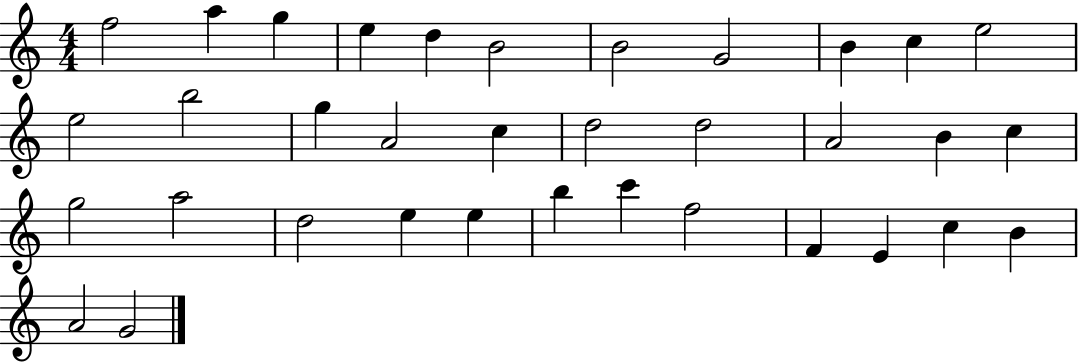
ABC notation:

X:1
T:
M:4/4
L:1/8
K:C
f4 a2 g2 | e2 d2 B4 | B4 G4 | B2 c2 e4 |
e4 b4 | g2 A4 c2 | d4 d4 | A4 B2 c2 |
g4 a4 | d4 e2 e2 | b2 c'2 f4 | F2 E2 c2 B2 |
A4 G4 |]